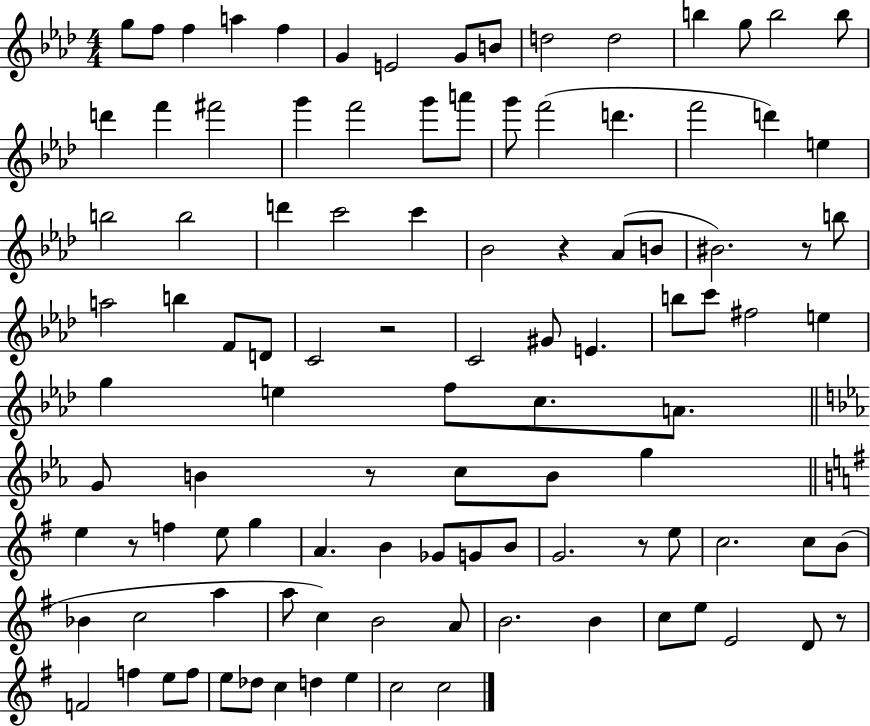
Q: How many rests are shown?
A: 7